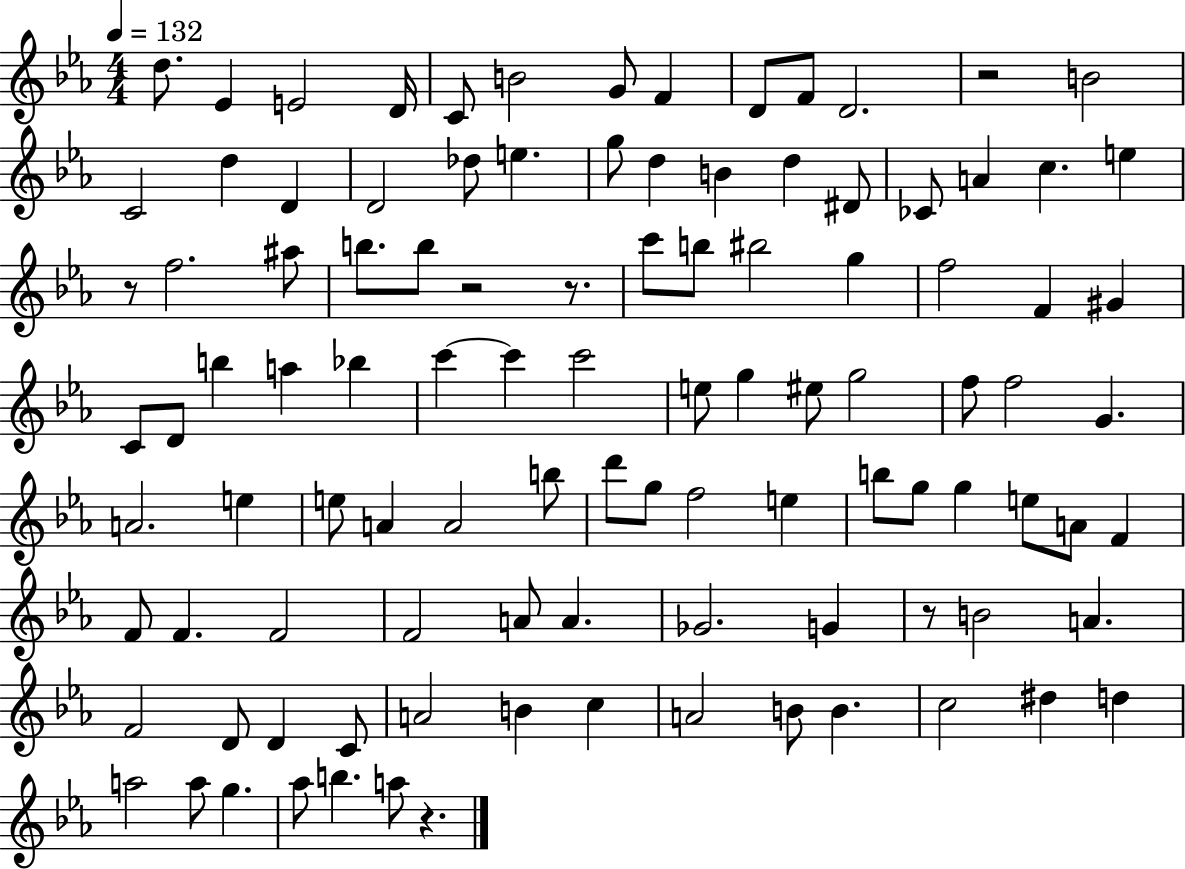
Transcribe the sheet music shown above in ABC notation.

X:1
T:
M:4/4
L:1/8
Q:1/4=132
K:Eb
d3/2 E2 =E4 D/2 | C =B4 G F2 | D F D6 | z4 =B4 |
C4 d2 D2 | D4 _d =e3 | g d2 =B2 d2 ^D | _C =A2 =c3 =e2 |
z f6 ^a | =b3/2 =b z4 z3/2 | c' =b ^b4 g2 | f4 F2 ^G2 |
C D =b2 =a2 _b2 | c'2- c'2 c'4 | =e g2 ^e g4 | f f4 G3 |
=A6 =e2 | =e =A2 =A4 =b | d' g f4 =e2 | =b g g2 =e =A F2 |
F F3 F4 | F4 =A =A3 | _G6 =G2 | z =B4 =A3 |
F4 D D2 C | =A4 =B2 c2 | =A4 =B =B3 | c4 ^d2 =d2 |
=a4 =a g3 | a =b3 =a z3 |]